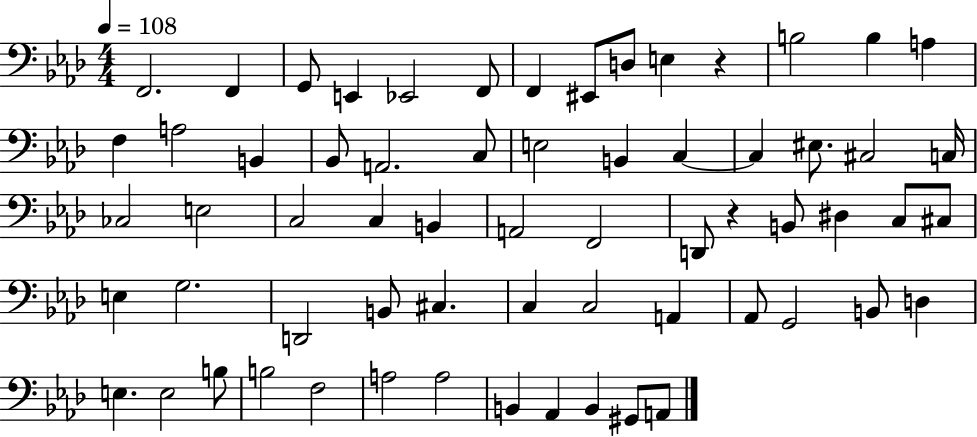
F2/h. F2/q G2/e E2/q Eb2/h F2/e F2/q E#2/e D3/e E3/q R/q B3/h B3/q A3/q F3/q A3/h B2/q Bb2/e A2/h. C3/e E3/h B2/q C3/q C3/q E#3/e. C#3/h C3/s Cb3/h E3/h C3/h C3/q B2/q A2/h F2/h D2/e R/q B2/e D#3/q C3/e C#3/e E3/q G3/h. D2/h B2/e C#3/q. C3/q C3/h A2/q Ab2/e G2/h B2/e D3/q E3/q. E3/h B3/e B3/h F3/h A3/h A3/h B2/q Ab2/q B2/q G#2/e A2/e